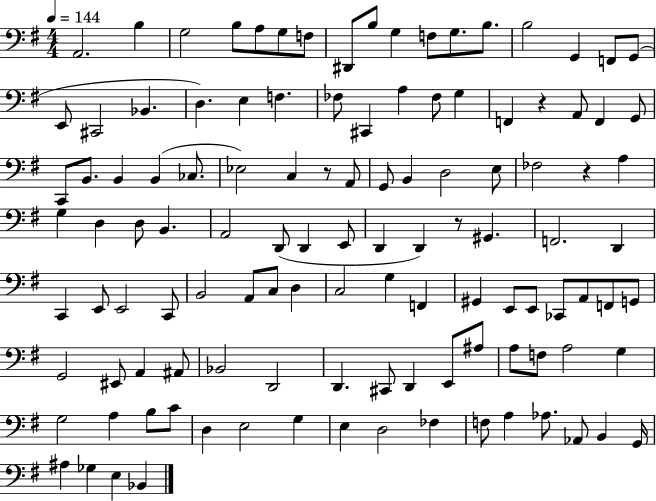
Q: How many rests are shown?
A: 4